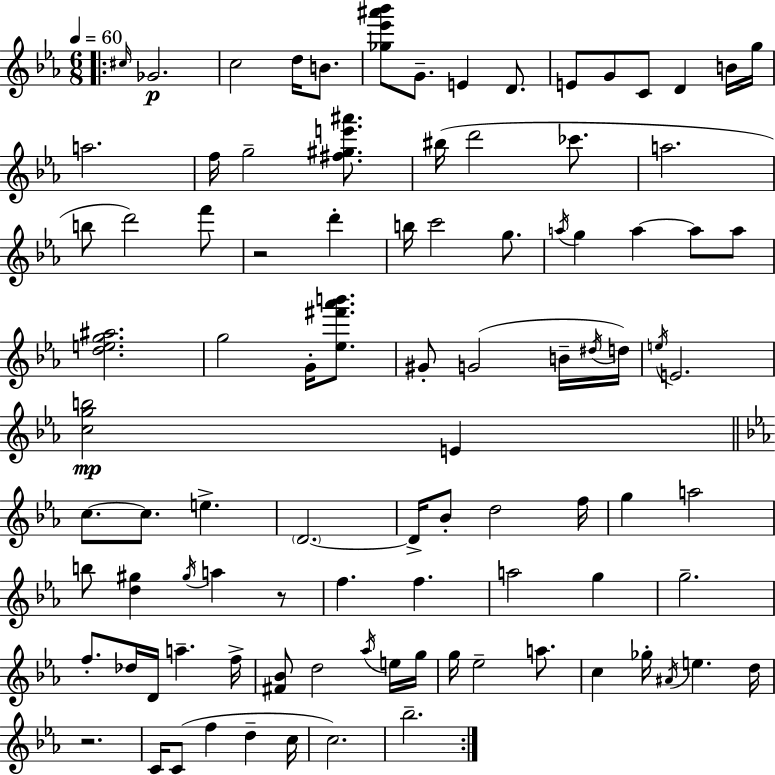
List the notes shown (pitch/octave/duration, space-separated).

{C#5/s} Gb4/h. C5/h D5/s B4/e. [Gb5,Eb6,A#6,Bb6]/e G4/e. E4/q D4/e. E4/e G4/e C4/e D4/q B4/s G5/s A5/h. F5/s G5/h [F#5,G#5,E6,A#6]/e. B#5/s D6/h Cb6/e. A5/h. B5/e D6/h F6/e R/h D6/q B5/s C6/h G5/e. {A5/s} G5/q A5/q A5/e A5/e [D5,E5,G5,A#5]/h. G5/h G4/s [Eb5,F#6,Ab6,B6]/e. G#4/e G4/h B4/s {D#5/s} D5/s {E5/s} E4/h. [C5,G5,B5]/h E4/q C5/e. C5/e. E5/q. D4/h. D4/s Bb4/e D5/h F5/s G5/q A5/h B5/e [D5,G#5]/q {G#5/s} A5/q R/e F5/q. F5/q. A5/h G5/q G5/h. F5/e. Db5/s D4/s A5/q. F5/s [F#4,Bb4]/e D5/h {Ab5/s} E5/s G5/s G5/s Eb5/h A5/e. C5/q Gb5/s {A#4/s} E5/q. D5/s R/h. C4/s C4/e F5/q D5/q C5/s C5/h. Bb5/h.